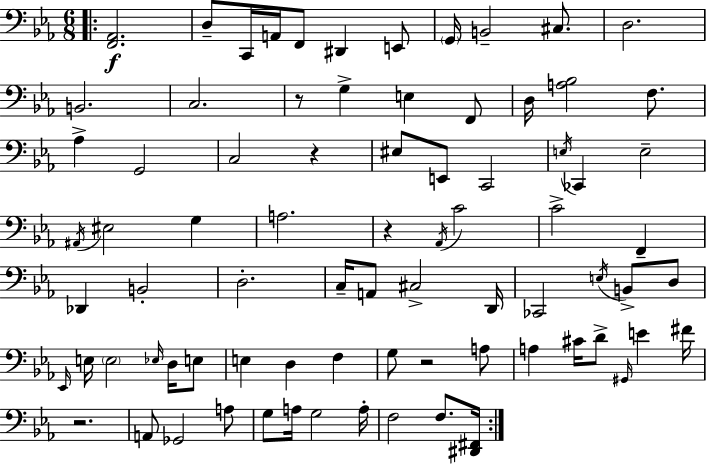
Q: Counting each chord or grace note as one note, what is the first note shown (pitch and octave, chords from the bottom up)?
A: [F2,Ab2]